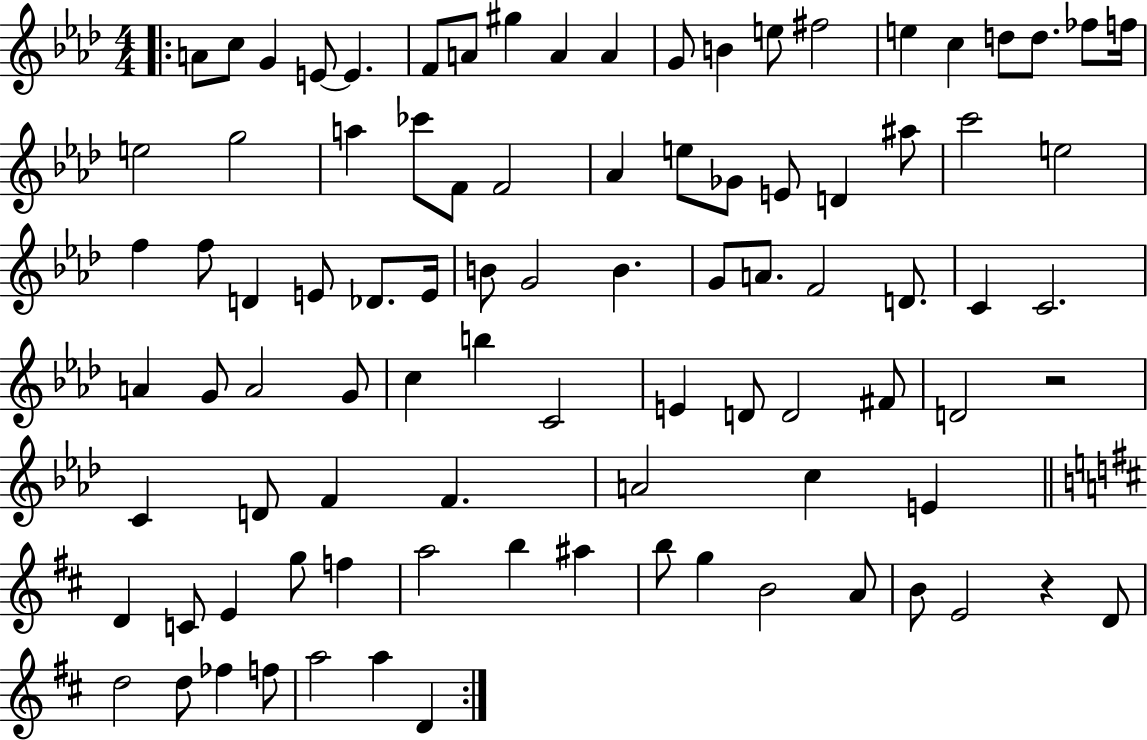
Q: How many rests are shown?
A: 2